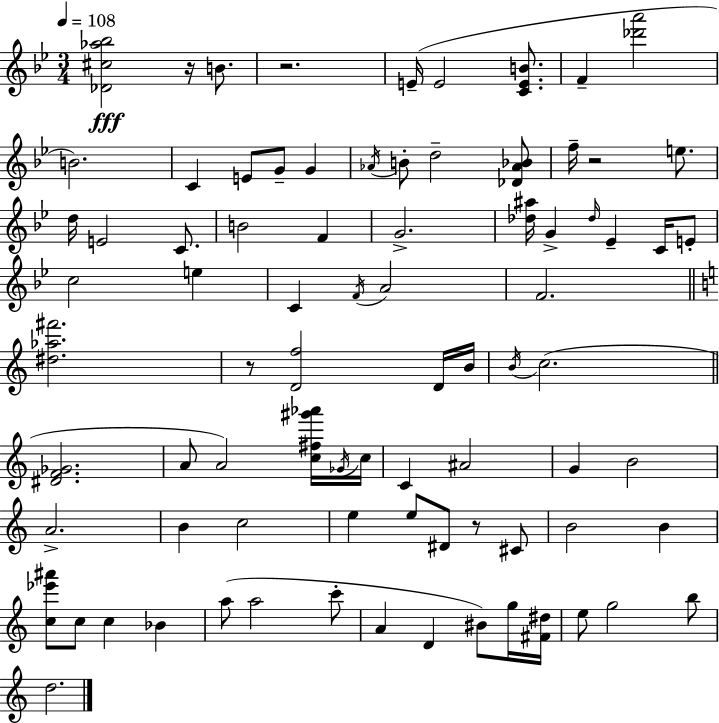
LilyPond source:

{
  \clef treble
  \numericTimeSignature
  \time 3/4
  \key bes \major
  \tempo 4 = 108
  <des' cis'' aes'' bes''>2\fff r16 b'8. | r2. | e'16--( e'2 <c' e' b'>8. | f'4-- <des''' a'''>2 | \break b'2.) | c'4 e'8 g'8-- g'4 | \acciaccatura { aes'16 } b'8-. d''2-- <des' aes' bes'>8 | f''16-- r2 e''8. | \break d''16 e'2 c'8. | b'2 f'4 | g'2.-> | <des'' ais''>16 g'4-> \grace { des''16 } ees'4-- c'16 e'8-. | \break c''2 e''4 | c'4 \acciaccatura { f'16 } a'2 | f'2. | \bar "||" \break \key c \major <dis'' aes'' fis'''>2. | r8 <d' f''>2 d'16 b'16 | \acciaccatura { b'16 }( c''2. | \bar "||" \break \key c \major <dis' f' ges'>2. | a'8 a'2) <c'' fis'' gis''' aes'''>16 \acciaccatura { ges'16 } c''16 | c'4 ais'2 | g'4 b'2 | \break a'2.-> | b'4 c''2 | e''4 e''8 dis'8 r8 cis'8 | b'2 b'4 | \break <c'' ees''' ais'''>8 c''8 c''4 bes'4 | a''8( a''2 c'''8-. | a'4 d'4 bis'8) g''16 <fis' dis''>16 | e''8 g''2 b''8 | \break d''2. | \bar "|."
}